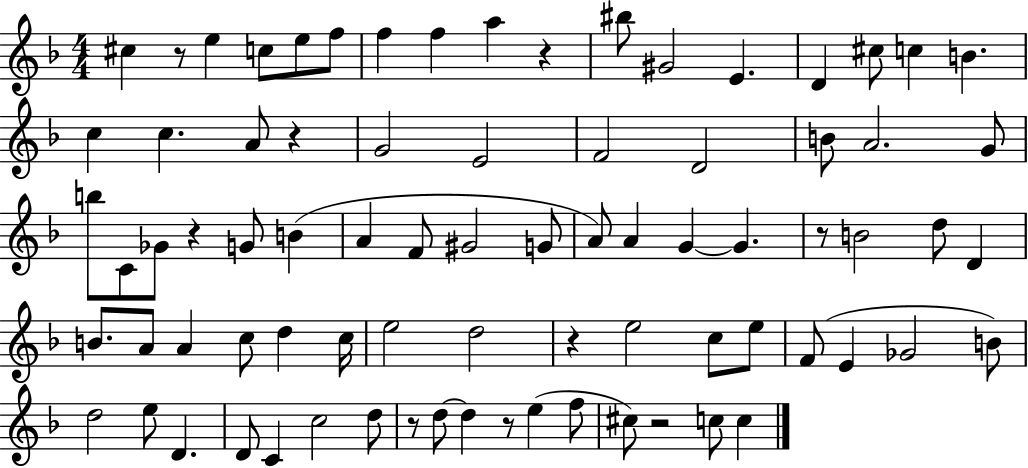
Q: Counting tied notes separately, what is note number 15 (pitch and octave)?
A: B4